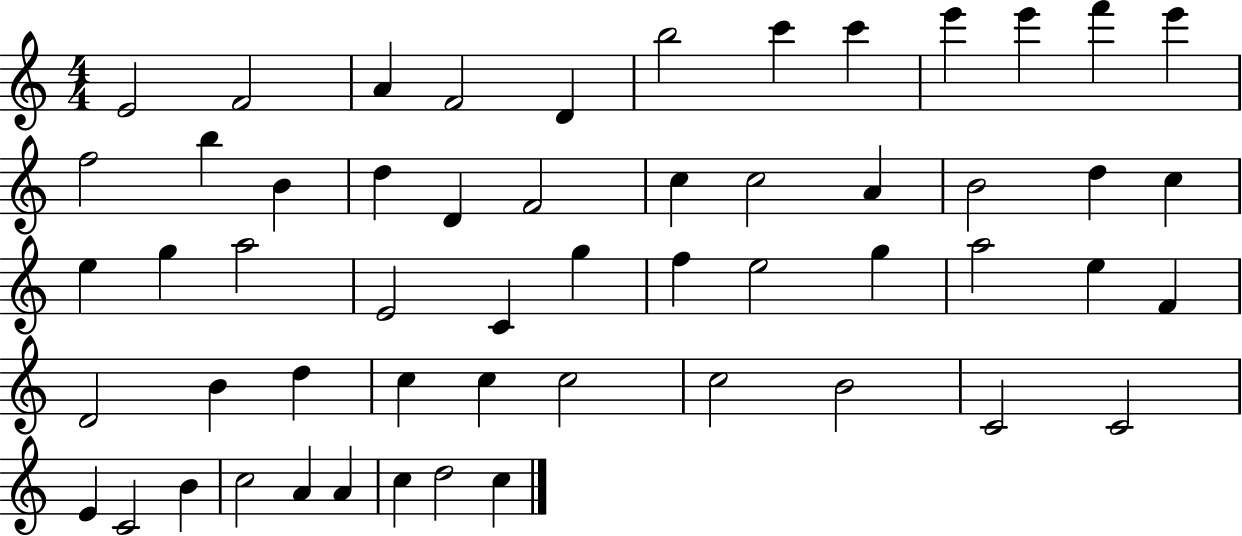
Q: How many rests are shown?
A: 0